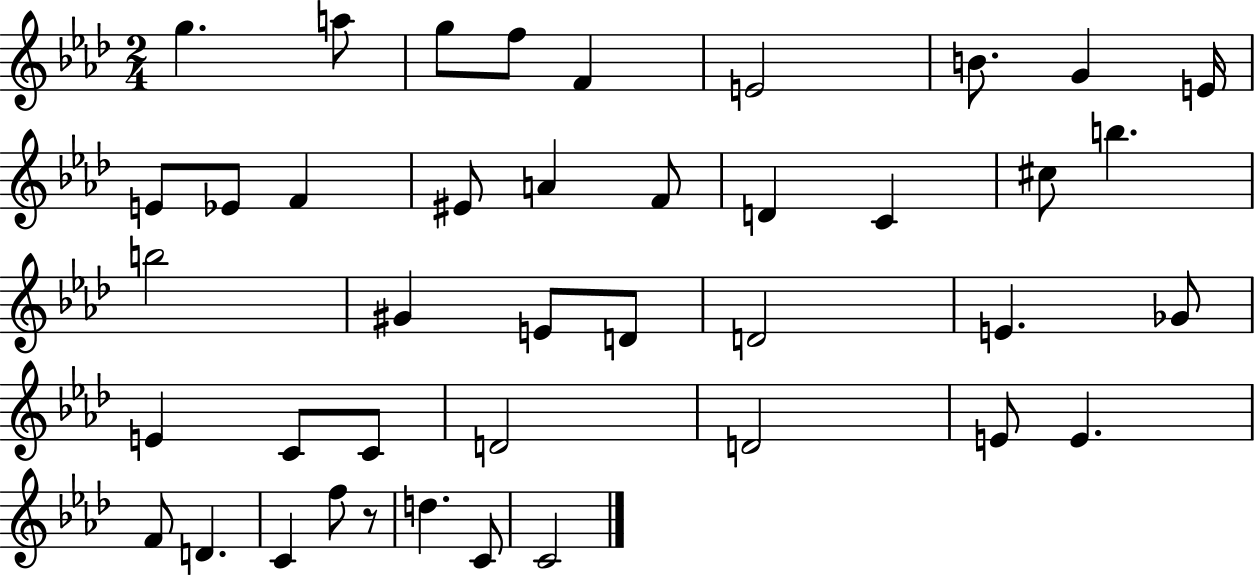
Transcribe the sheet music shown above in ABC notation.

X:1
T:
M:2/4
L:1/8
K:Ab
g3 =a | g f F2 | =E4 | =B3/2 G2 =E/2 |
=E _E F2 | ^E =A2 F | =D2 C2 | ^c =b3 |
=b4 | ^G2 =E =D | =D4 | =E3 _G |
=E2 C C | =D4 | =D4 | =E =E3 |
F =D3 | C2 f z | =d3 C | C4 |]